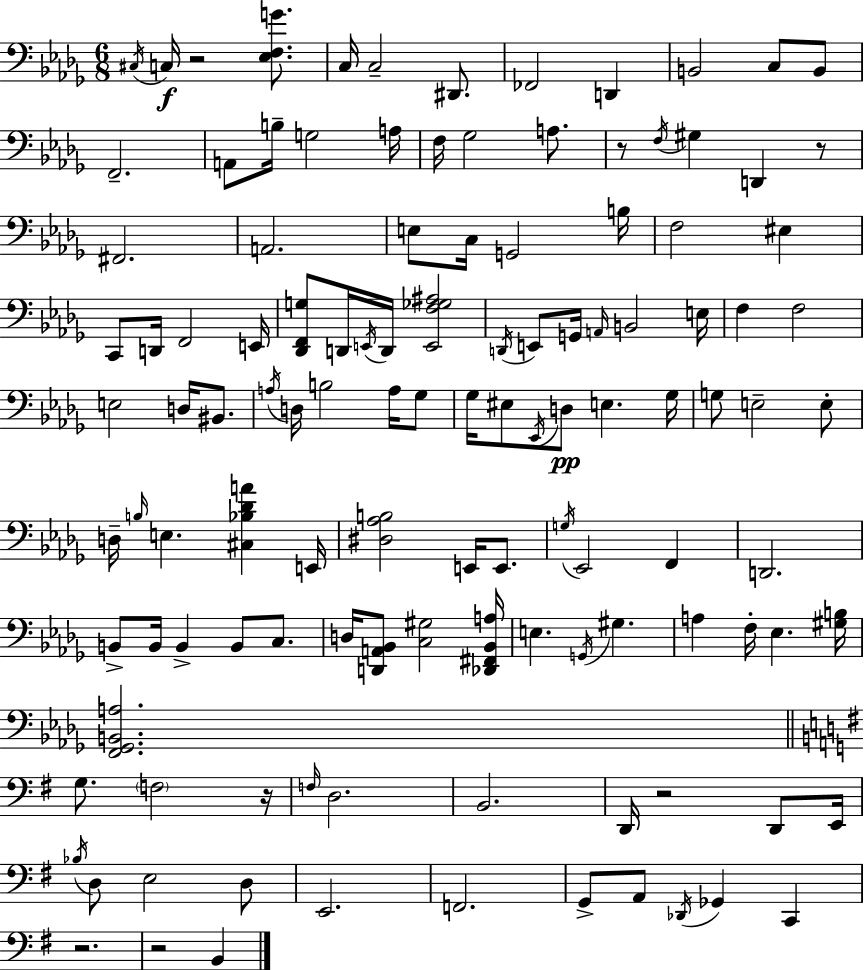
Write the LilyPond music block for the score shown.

{
  \clef bass
  \numericTimeSignature
  \time 6/8
  \key bes \minor
  \acciaccatura { cis16 }\f c16 r2 <ees f g'>8. | c16 c2-- dis,8. | fes,2 d,4 | b,2 c8 b,8 | \break f,2.-- | a,8 b16-- g2 a16 | f16 ges2 a8. | r8 \acciaccatura { f16 } gis4 d,4 r8 | \break fis,2. | a,2. | e8 c16 g,2 b16 | f2 eis4 | \break c,8 d,16 f,2 e,16 | <des, f, g>8 d,16 \acciaccatura { e,16 } d,16 <e, f ges ais>2 | \acciaccatura { d,16 } e,8 g,16 \grace { a,16 } b,2 e16 | f4 f2 | \break e2 d16 bis,8. | \acciaccatura { a16 } d16 b2 a16 ges8 | ges16 eis8 \acciaccatura { ees,16 }\pp d8 e4. ges16 | g8 e2-- e8-. | \break d16-- \grace { b16 } e4. <cis bes des' a'>4 e,16 | <dis aes b>2 e,16 e,8. | \acciaccatura { g16 } ees,2 f,4 | d,2. | \break b,8-> b,16 b,4-> b,8 c8. | d16 <d, a, bes,>8 <c gis>2 <des, fis, bes, a>16 | e4. \acciaccatura { g,16 } gis4. | a4 f16-. ees4. <gis b>16 | \break <f, ges, b, a>2. | \bar "||" \break \key g \major g8. \parenthesize f2 r16 | \grace { f16 } d2. | b,2. | d,16 r2 d,8 e,16 | \break \acciaccatura { bes16 } d8 e2 d8 | e,2. | f,2. | g,8-> a,8 \acciaccatura { des,16 } ges,4 c,4 | \break r2. | r2 b,4 | \bar "|."
}